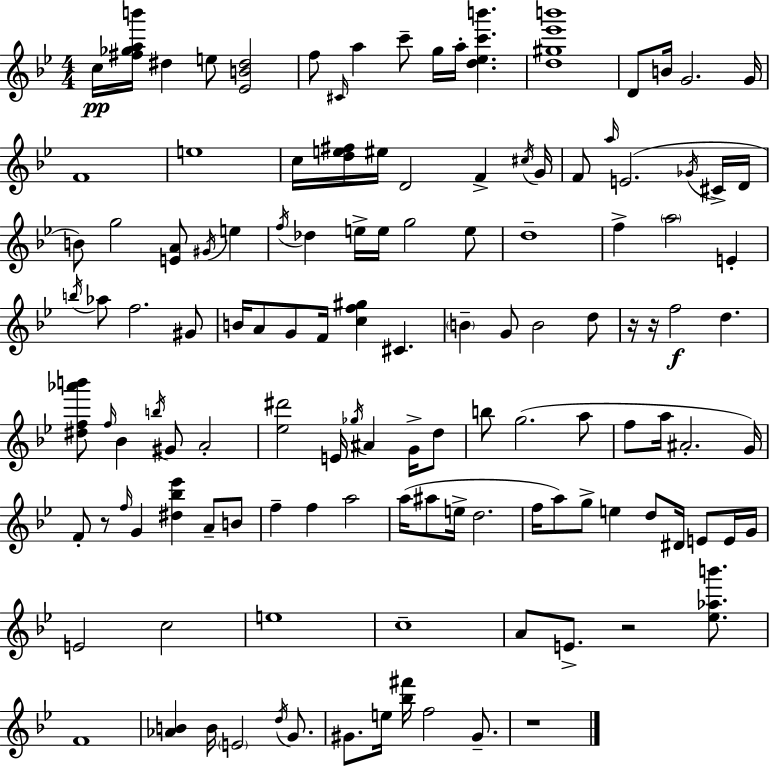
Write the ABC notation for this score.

X:1
T:
M:4/4
L:1/8
K:Gm
!pp!c/2 [^f_ga=b']/2 ^d2 =e [_E=B^d]4 | f {^C/2} a2 !tenuto!=c' g/2 .a/2 [de=c'=b']3 | [d^ge'=b']8 | D =B/2 G6 G/2 |
F8 | =e8 | c/2 [d=e^f]/2 ^e/2 D4 !accent!=F2 {/^c/2} G/2 | F {a/2} (=E6 {/_G/2} !accent!^C/2 D/2 |
=B) g4 [=EA] {/^G/2} =e2 | {/f/2} _d2 !accent!=e/2 =e/2 g4 =e | !tenuto!d8 | !accent!f2 a4 .=E2 |
{/=b/2} _a f6 ^G | =B/2 A G F/2 [cf^g]2 ^C3 | !tenuto!=B2 G =B4 d | z/2 z/2 !f!f4 d3 |
[^df_a'=b'] {f/2} _B2 {/=b/2} ^G .=A4 | [e^d']4 =E/2 {/_g/2} ^A2 !accent!=G/2 =d | =b (g6 a | f a/2 .^A6 G/2) |
.F z {f/2} G2 [^dbe']2 !tenuto!A =B | !tenuto!f2 f2 a4 | (a/2 ^a !accent!=e/2 d6 | f/2 a) !accent!g =e2 d ^D/2 =E =E/2 G/2 |
=E4 c4 | =e8 | !tenuto!c8 | A !accent!=E3/2 z4 [_e_a=b']3/2 |
F8 | [_A=B]2 =B/2 =E4 {/d/2} G3/2 | ^G3/2 =e/2 [b^f']/2 =f4 !tenuto!^G3/2 | z8 |]